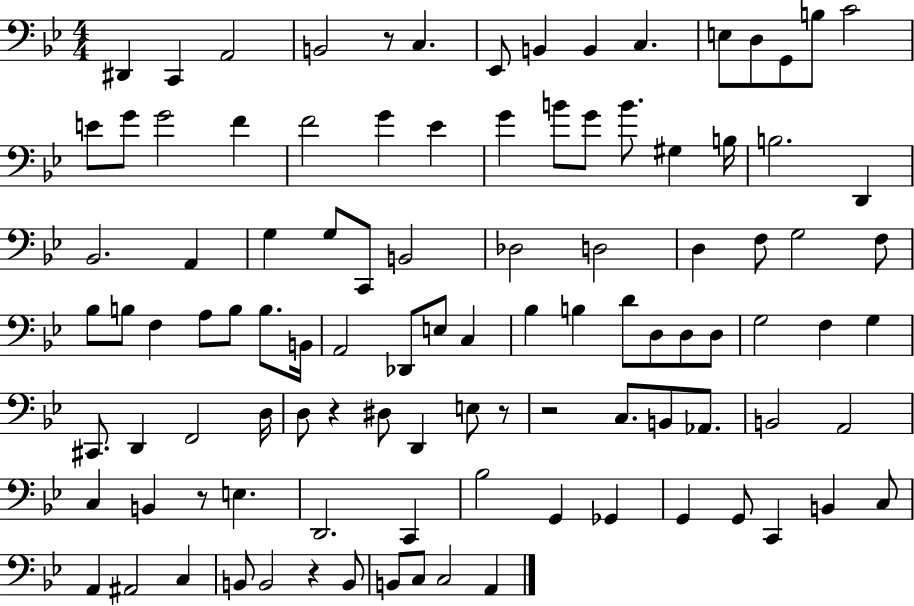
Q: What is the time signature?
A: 4/4